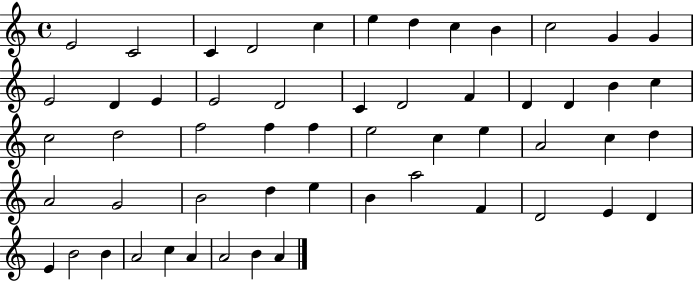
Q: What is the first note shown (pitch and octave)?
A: E4